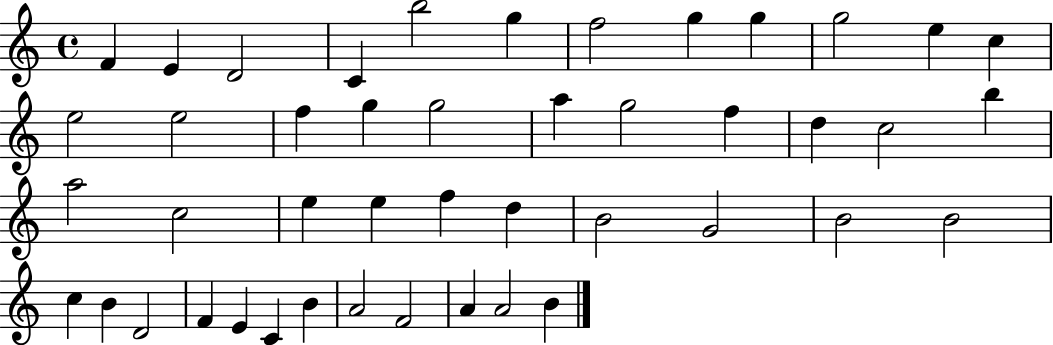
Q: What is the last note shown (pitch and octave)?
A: B4